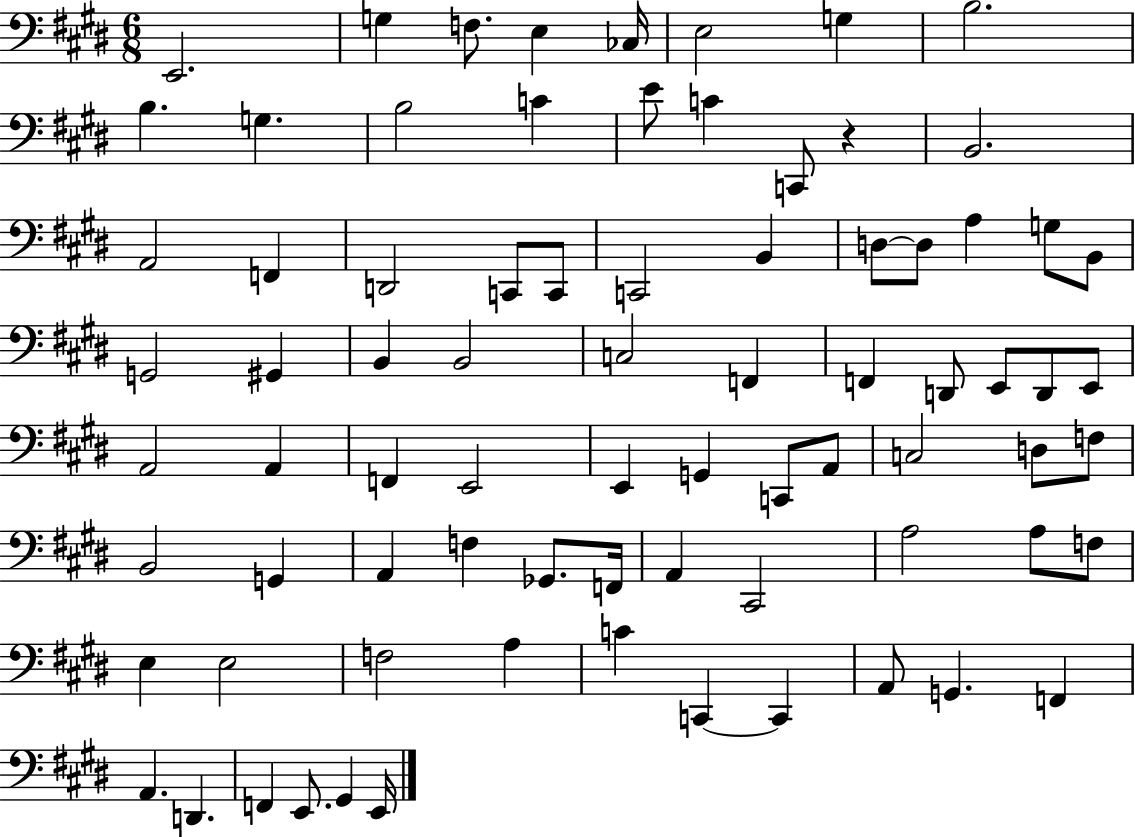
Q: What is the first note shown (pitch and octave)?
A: E2